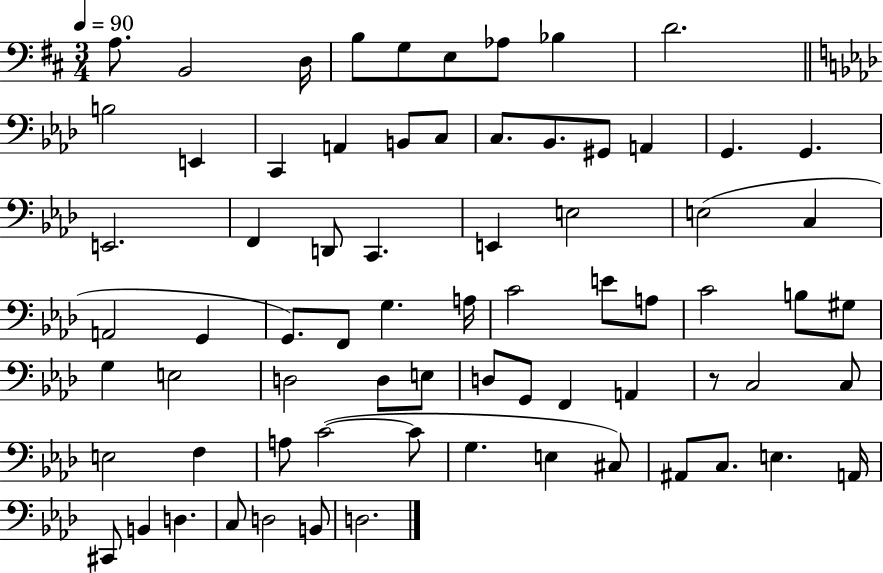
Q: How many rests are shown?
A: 1